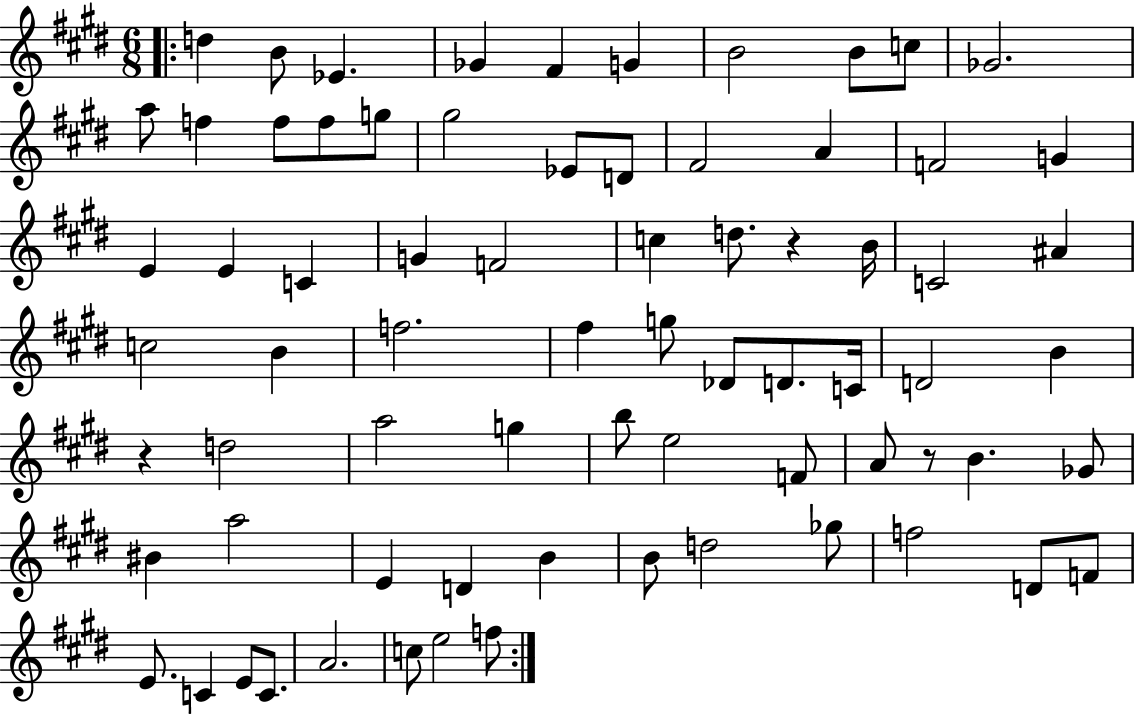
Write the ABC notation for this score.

X:1
T:
M:6/8
L:1/8
K:E
|: =d2 B _E3 | _G2 F2 =G2 | B4 B =c | _G6 |
a =f2 =f =f =g | g4 _E =D | F4 A2 | =F4 =G2 |
E2 E2 =C2 | =G2 =F4 | =c2 =d3/2 z2 B/2 | =C4 ^A2 |
=c4 B2 | =f6 | f2 =g _D =D3/2 =C/2 | =D4 B2 |
z2 =d4 | a4 =g2 | b e4 =F | A z B3 _G |
^B2 a4 | E2 =D2 B2 | B =d4 _g | =f4 =D =F |
E3/2 =C2 E =C3/2 | A6 | =c e4 =f :|